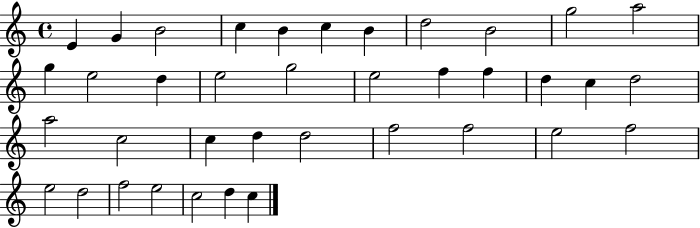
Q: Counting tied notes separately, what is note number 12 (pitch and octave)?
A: G5